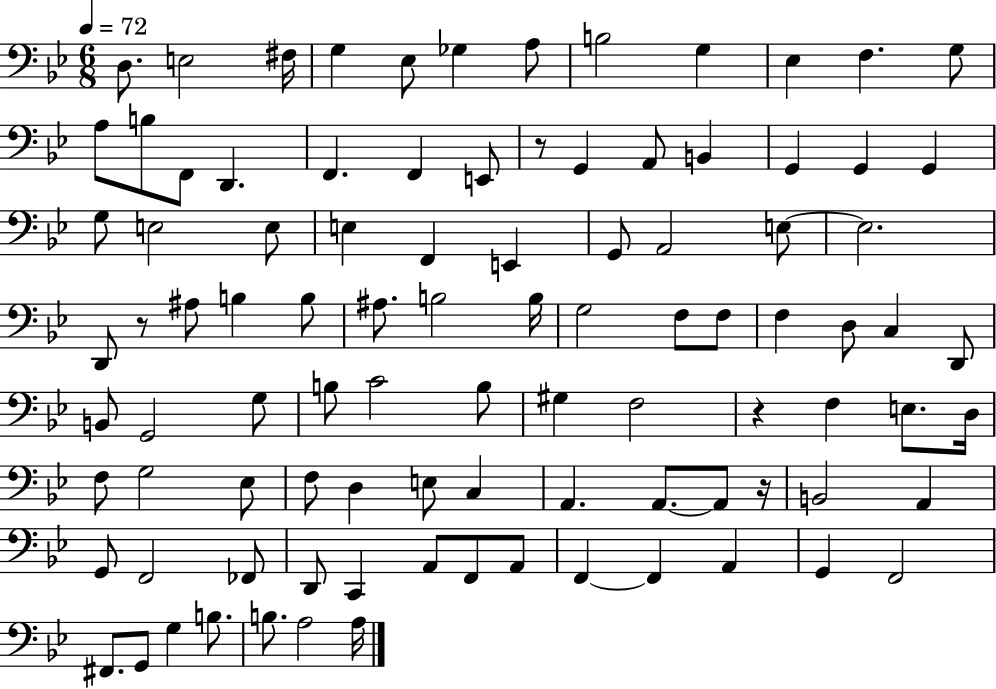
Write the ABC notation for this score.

X:1
T:
M:6/8
L:1/8
Q:1/4=72
K:Bb clef=bass
D,3/2 =E,4 ^F,/2 | G,2 E, _G,2 A, | =B,4 G,2 | E,2 F,3 G, |
A, =B, F,, D,,3 | F,,3 F,,2 =E,, | z G,,2 A,, =B,,2 | G,,2 G,,2 G,,2 |
G, =E,4 =E, | =E,2 F,,2 =E,,2 | G,, A,,4 =E,- | =E,6 |
D,, z ^A, =B,2 =B, | ^A,3/2 =B,4 =B,/2 | G,4 F, F, | F,2 D, C,2 D,, |
=B,, G,,4 G, | =B, C4 =B, | ^G,2 F,4 | z2 F,2 =E,3/2 D,/2 |
F, G,4 E, | F, D,2 =E, C,2 | A,,3 A,,3/2- A,, z/2 | =B,,4 A,,2 |
G,, F,,4 _F,, | D,, C,,2 A,, F,, A,, | F,,2- F,,2 A,,2 | G,,2 F,,4 |
^F,,3/2 G,, G,2 =B,3/2 | =B,3/2 A,4 A,/2 |]